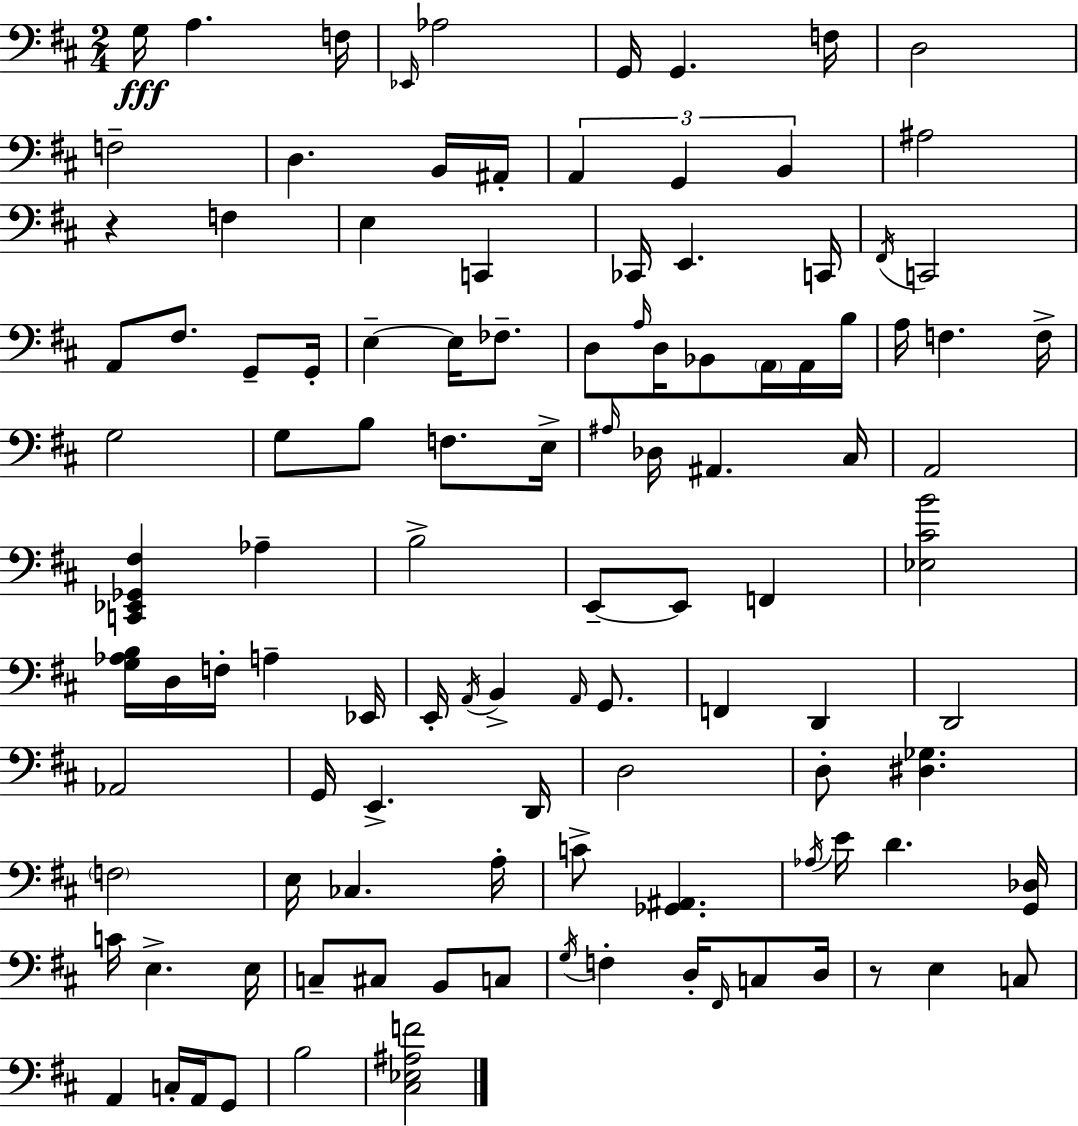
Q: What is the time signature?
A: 2/4